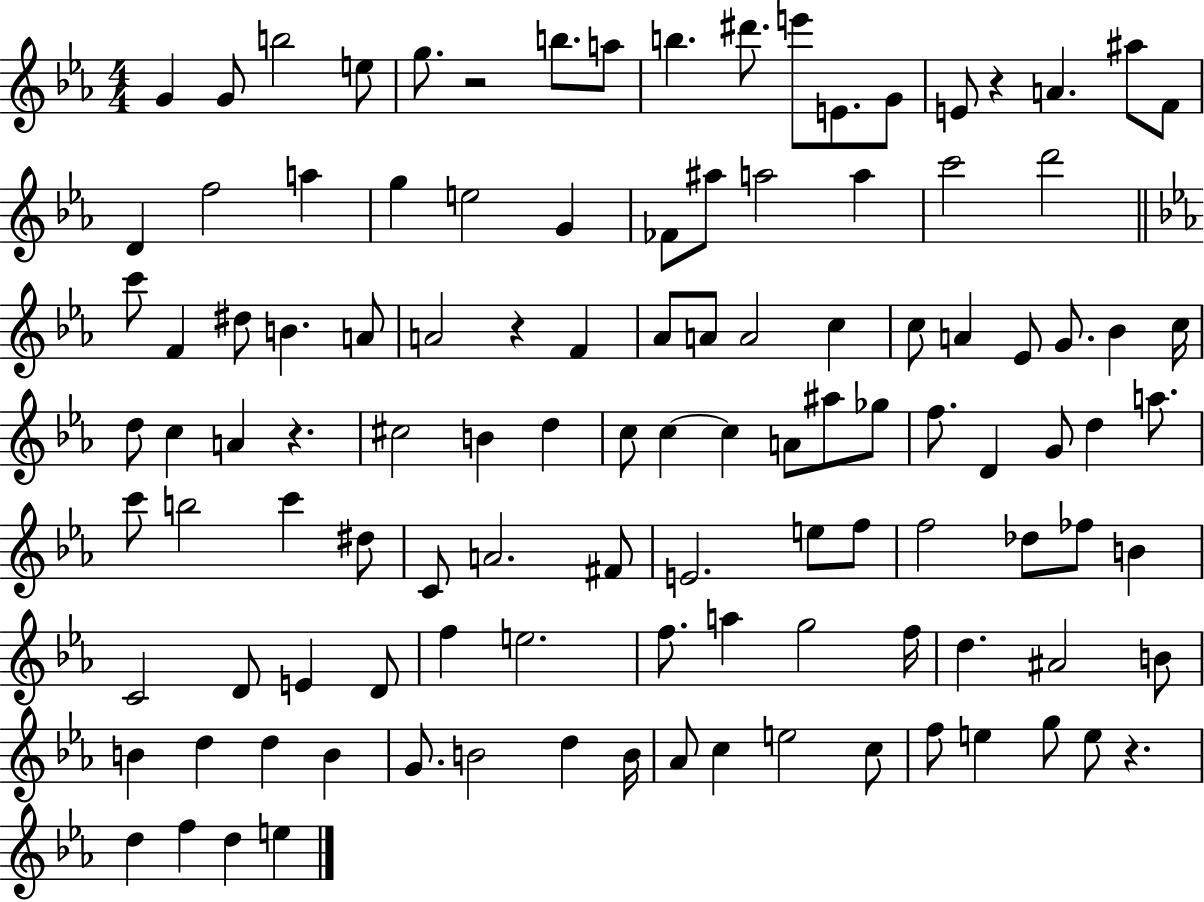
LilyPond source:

{
  \clef treble
  \numericTimeSignature
  \time 4/4
  \key ees \major
  g'4 g'8 b''2 e''8 | g''8. r2 b''8. a''8 | b''4. dis'''8. e'''8 e'8. g'8 | e'8 r4 a'4. ais''8 f'8 | \break d'4 f''2 a''4 | g''4 e''2 g'4 | fes'8 ais''8 a''2 a''4 | c'''2 d'''2 | \break \bar "||" \break \key c \minor c'''8 f'4 dis''8 b'4. a'8 | a'2 r4 f'4 | aes'8 a'8 a'2 c''4 | c''8 a'4 ees'8 g'8. bes'4 c''16 | \break d''8 c''4 a'4 r4. | cis''2 b'4 d''4 | c''8 c''4~ c''4 a'8 ais''8 ges''8 | f''8. d'4 g'8 d''4 a''8. | \break c'''8 b''2 c'''4 dis''8 | c'8 a'2. fis'8 | e'2. e''8 f''8 | f''2 des''8 fes''8 b'4 | \break c'2 d'8 e'4 d'8 | f''4 e''2. | f''8. a''4 g''2 f''16 | d''4. ais'2 b'8 | \break b'4 d''4 d''4 b'4 | g'8. b'2 d''4 b'16 | aes'8 c''4 e''2 c''8 | f''8 e''4 g''8 e''8 r4. | \break d''4 f''4 d''4 e''4 | \bar "|."
}